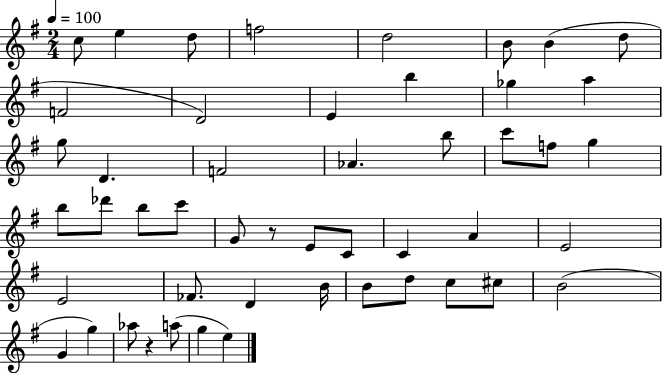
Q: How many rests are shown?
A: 2